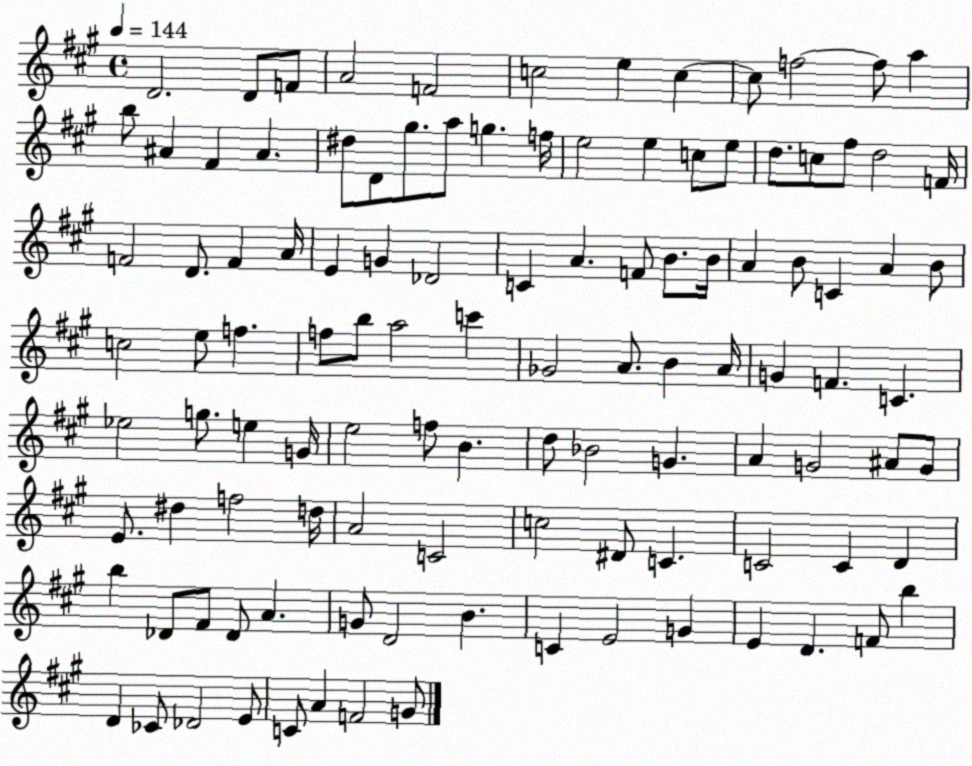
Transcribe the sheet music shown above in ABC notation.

X:1
T:
M:C
L:1/8
Q:1/4=144
K:A
D6 D =F | A4 =F4 | =c4 e2 =c2- | =c =f4- =f a2 |
b ^A2 F2 ^A3 | ^d =D g3/2 a =g3 =f/2 | e4 e2 =c e | d3/2 =c f d4 =F/2 |
=F4 D3/2 =F2 A/2 | E2 =G2 _D4 | =C2 A3 =F B3/2 B/2 | A2 B =C2 A2 B |
=c4 e =f3 | =f b a4 =c'2 | _G4 A3/2 B2 A/2 | =G2 =F3 =C3 |
_e4 =g3/2 =e2 =G/2 | e4 =f B3 | d _B4 =G3 | A2 =G4 ^A =G |
E3/2 ^d2 =f4 =d/2 | A4 =C4 | =c4 ^D =C3 | =C4 =C2 D2 |
b2 _D F _D A3 | =G D4 B3 | =C2 E4 =G2 | E2 D3 =F b2 |
D2 _C _D4 E | =C A2 =F4 =G |]